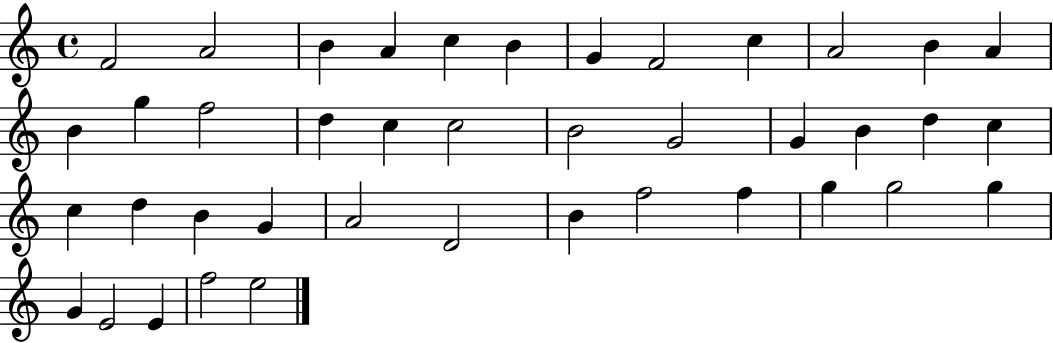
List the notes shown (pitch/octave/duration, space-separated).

F4/h A4/h B4/q A4/q C5/q B4/q G4/q F4/h C5/q A4/h B4/q A4/q B4/q G5/q F5/h D5/q C5/q C5/h B4/h G4/h G4/q B4/q D5/q C5/q C5/q D5/q B4/q G4/q A4/h D4/h B4/q F5/h F5/q G5/q G5/h G5/q G4/q E4/h E4/q F5/h E5/h